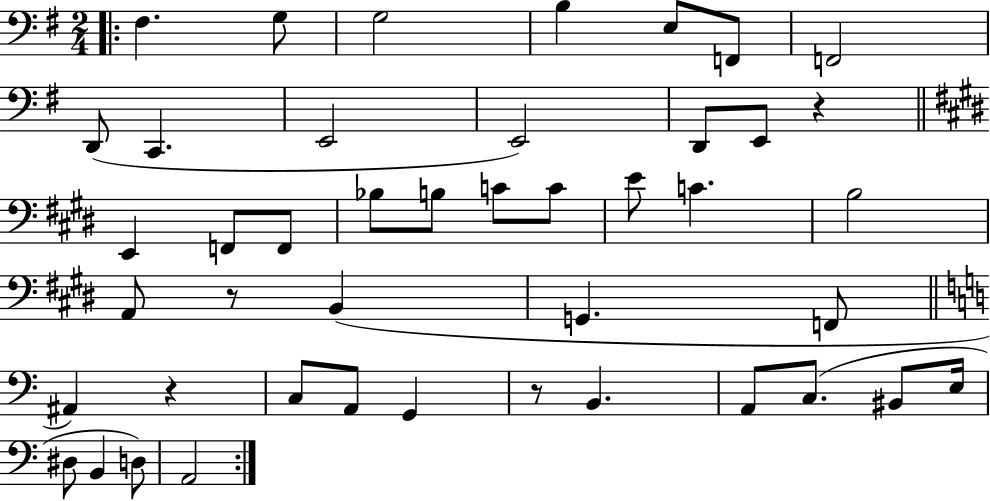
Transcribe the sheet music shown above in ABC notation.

X:1
T:
M:2/4
L:1/8
K:G clef=bass
|: F,3 G, | G,4 | B,2 E, =F,, | =F,,4 |
(D,, C,,3 | E,,4 | E,,4) | D,, E,, z2 ||
K:E clef=bass
E,,2 =F,, =F,, | _B, =B, =C =C | E =C3 | B,4 |
A,, z (B,,2 | =G,,3 =F,, ||
K:C clef=bass
^A,,2) z2 | C, A,, G,,2 | z B,,3 | A,, (C,3/2 ^B,, E,/2 |
^D, B,,2 =D,) | A,,4 :|